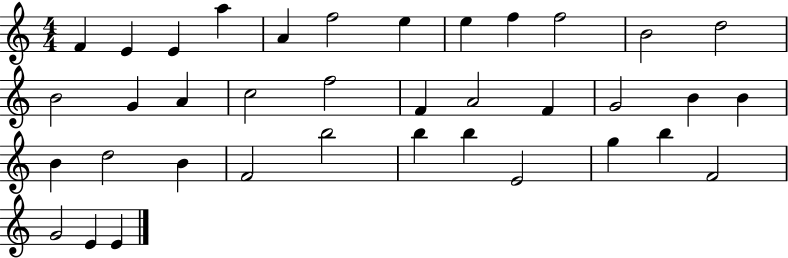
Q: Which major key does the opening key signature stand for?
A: C major